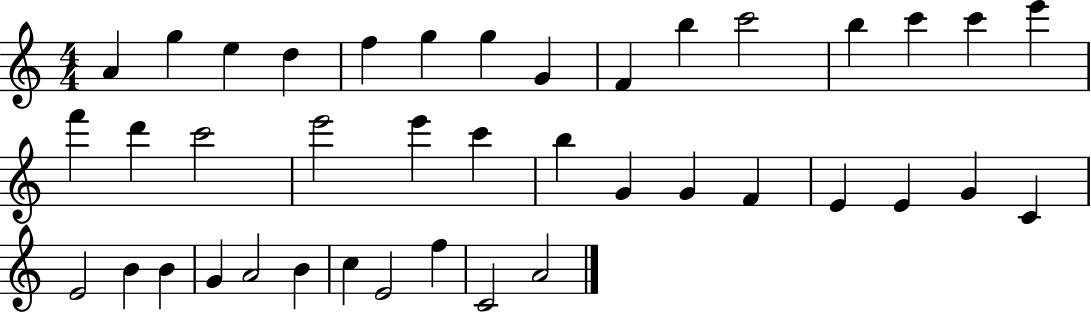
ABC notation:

X:1
T:
M:4/4
L:1/8
K:C
A2 g2 e2 d2 | f2 g2 g2 G2 | F2 b2 c'4 | b2 c'2 c'2 e'2 |
f'2 d'2 c'4 | e'4 e'2 c'2 | b2 G2 G2 F2 | E2 E2 G2 C2 |
E4 B2 B2 | G2 A4 B2 | c2 E4 f2 | C4 A4 |]